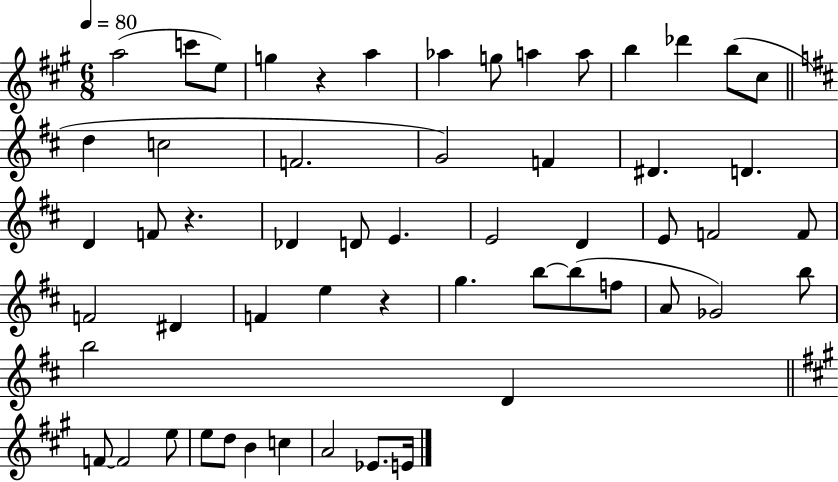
{
  \clef treble
  \numericTimeSignature
  \time 6/8
  \key a \major
  \tempo 4 = 80
  a''2( c'''8 e''8) | g''4 r4 a''4 | aes''4 g''8 a''4 a''8 | b''4 des'''4 b''8( cis''8 | \break \bar "||" \break \key b \minor d''4 c''2 | f'2. | g'2) f'4 | dis'4. d'4. | \break d'4 f'8 r4. | des'4 d'8 e'4. | e'2 d'4 | e'8 f'2 f'8 | \break f'2 dis'4 | f'4 e''4 r4 | g''4. b''8~ b''8( f''8 | a'8 ges'2) b''8 | \break b''2 d'4 | \bar "||" \break \key a \major f'8~ f'2 e''8 | e''8 d''8 b'4 c''4 | a'2 ees'8. e'16 | \bar "|."
}